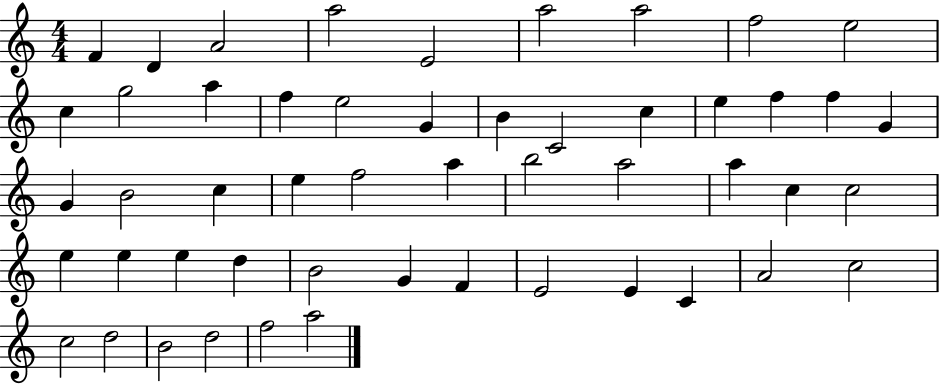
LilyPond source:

{
  \clef treble
  \numericTimeSignature
  \time 4/4
  \key c \major
  f'4 d'4 a'2 | a''2 e'2 | a''2 a''2 | f''2 e''2 | \break c''4 g''2 a''4 | f''4 e''2 g'4 | b'4 c'2 c''4 | e''4 f''4 f''4 g'4 | \break g'4 b'2 c''4 | e''4 f''2 a''4 | b''2 a''2 | a''4 c''4 c''2 | \break e''4 e''4 e''4 d''4 | b'2 g'4 f'4 | e'2 e'4 c'4 | a'2 c''2 | \break c''2 d''2 | b'2 d''2 | f''2 a''2 | \bar "|."
}